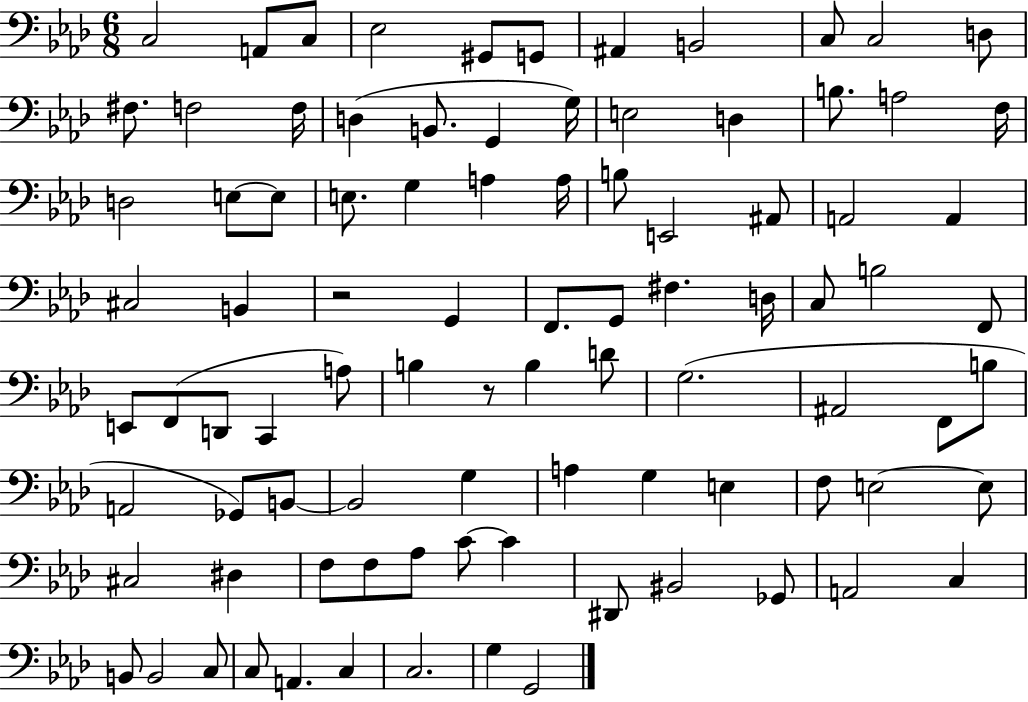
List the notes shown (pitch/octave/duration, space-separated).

C3/h A2/e C3/e Eb3/h G#2/e G2/e A#2/q B2/h C3/e C3/h D3/e F#3/e. F3/h F3/s D3/q B2/e. G2/q G3/s E3/h D3/q B3/e. A3/h F3/s D3/h E3/e E3/e E3/e. G3/q A3/q A3/s B3/e E2/h A#2/e A2/h A2/q C#3/h B2/q R/h G2/q F2/e. G2/e F#3/q. D3/s C3/e B3/h F2/e E2/e F2/e D2/e C2/q A3/e B3/q R/e B3/q D4/e G3/h. A#2/h F2/e B3/e A2/h Gb2/e B2/e B2/h G3/q A3/q G3/q E3/q F3/e E3/h E3/e C#3/h D#3/q F3/e F3/e Ab3/e C4/e C4/q D#2/e B#2/h Gb2/e A2/h C3/q B2/e B2/h C3/e C3/e A2/q. C3/q C3/h. G3/q G2/h